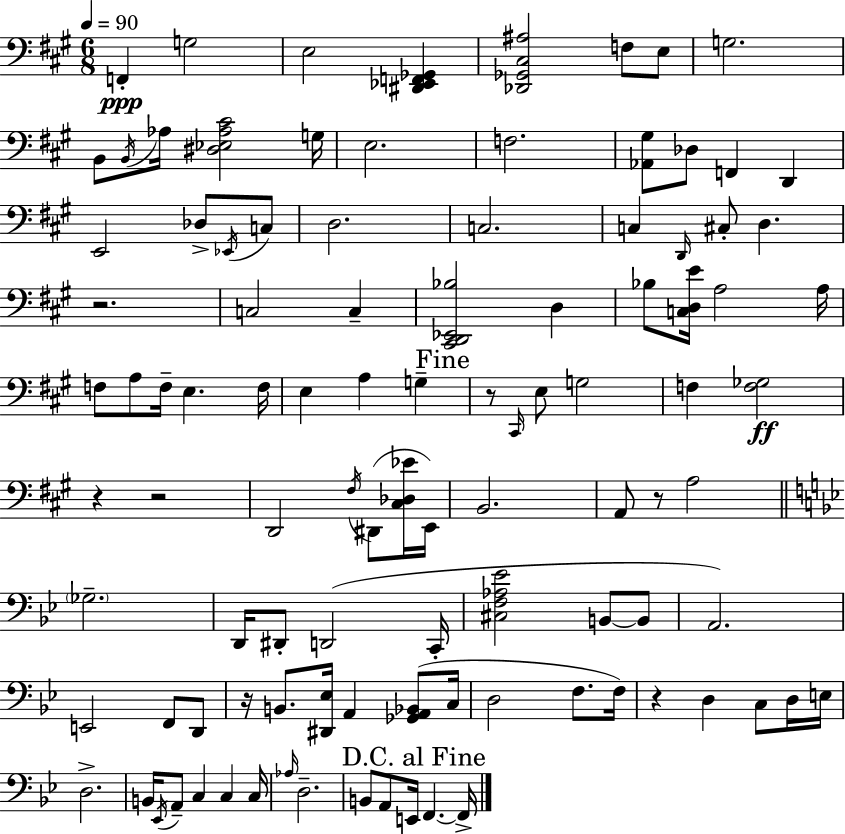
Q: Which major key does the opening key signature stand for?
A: A major